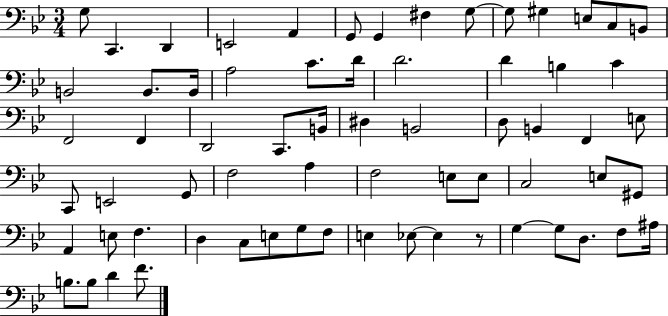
X:1
T:
M:3/4
L:1/8
K:Bb clef=bass
G, C,,3 D,,2 | =E,,4 A,,2 | G,, G,,2 ^F,2 G,- | G, ^G,2 =E, C, =B,, |
=B,,4 =B,,3/2 =B,,/2 | A,4 C3/2 D/2 | D6 | D2 =B,2 C2 |
F,,4 F,,2 | D,,4 C,,3/2 =B,,/2 | ^D,2 =B,,4 | D, =B,,2 F,,2 =E, |
C,, =E,,4 G,, | F,4 A,2 | F,4 =E, =E, | C,4 =E, ^G,, |
A,,2 =E, F,3 | D,2 C, =E, G, F, | =E,2 _E,- _E,2 z | G,2- G, D,3/2 F, ^A,/2 |
=B,3/2 =B, D2 F3/2 |]